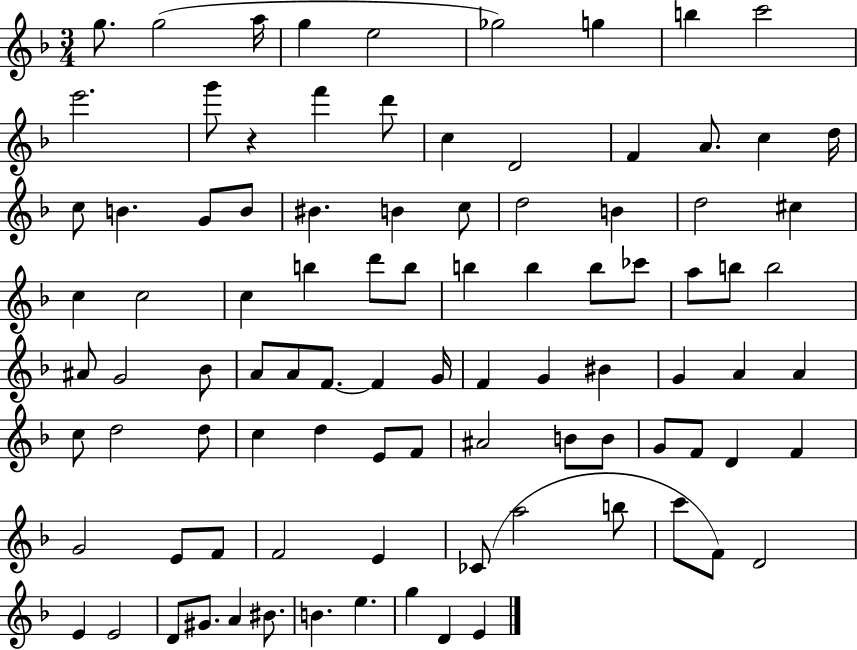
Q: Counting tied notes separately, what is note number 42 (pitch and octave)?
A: B5